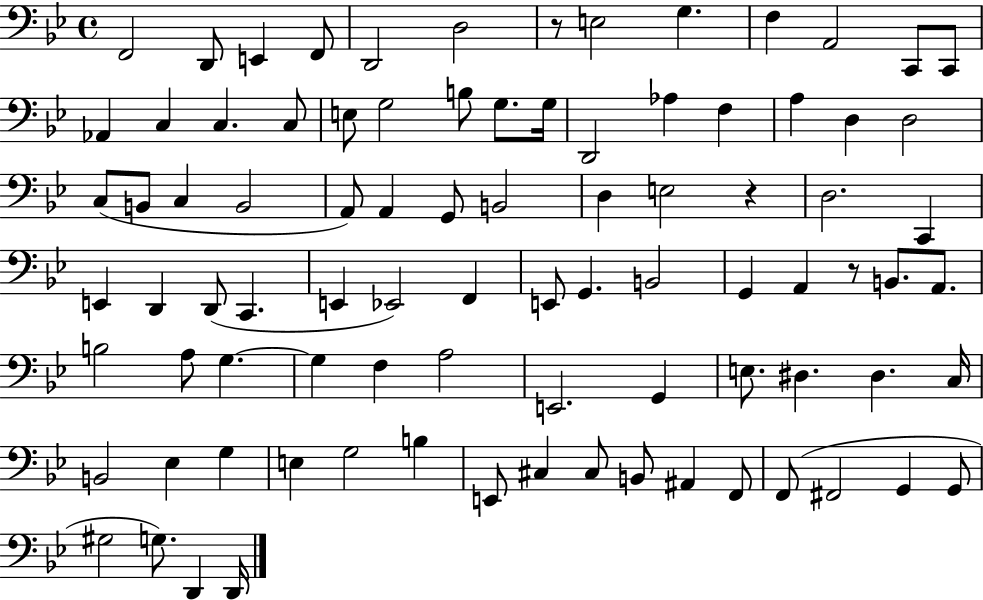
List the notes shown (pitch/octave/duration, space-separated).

F2/h D2/e E2/q F2/e D2/h D3/h R/e E3/h G3/q. F3/q A2/h C2/e C2/e Ab2/q C3/q C3/q. C3/e E3/e G3/h B3/e G3/e. G3/s D2/h Ab3/q F3/q A3/q D3/q D3/h C3/e B2/e C3/q B2/h A2/e A2/q G2/e B2/h D3/q E3/h R/q D3/h. C2/q E2/q D2/q D2/e C2/q. E2/q Eb2/h F2/q E2/e G2/q. B2/h G2/q A2/q R/e B2/e. A2/e. B3/h A3/e G3/q. G3/q F3/q A3/h E2/h. G2/q E3/e. D#3/q. D#3/q. C3/s B2/h Eb3/q G3/q E3/q G3/h B3/q E2/e C#3/q C#3/e B2/e A#2/q F2/e F2/e F#2/h G2/q G2/e G#3/h G3/e. D2/q D2/s